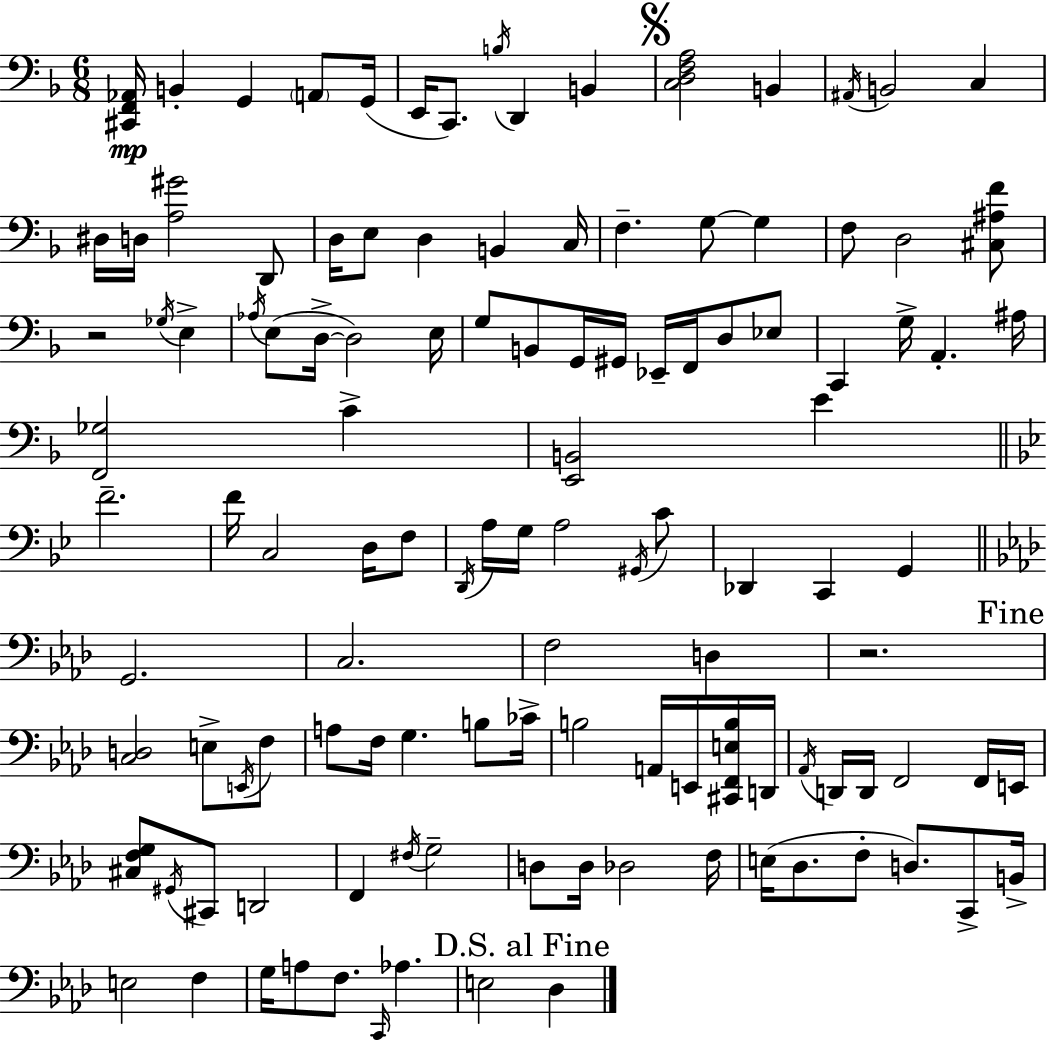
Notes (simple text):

[C#2,F2,Ab2]/s B2/q G2/q A2/e G2/s E2/s C2/e. {B3/s} D2/q B2/q [C3,D3,F3,A3]/h B2/q {A#2/s} B2/h C3/q D#3/s D3/s [A3,G#4]/h D2/e D3/s E3/e D3/q B2/q C3/s F3/q. G3/e G3/q F3/e D3/h [C#3,A#3,F4]/e R/h {Gb3/s} E3/q {Ab3/s} E3/e D3/s D3/h E3/s G3/e B2/e G2/s G#2/s Eb2/s F2/s D3/e Eb3/e C2/q G3/s A2/q. A#3/s [F2,Gb3]/h C4/q [E2,B2]/h E4/q F4/h. F4/s C3/h D3/s F3/e {D2/s} A3/s G3/s A3/h {G#2/s} C4/e Db2/q C2/q G2/q G2/h. C3/h. F3/h D3/q R/h. [C3,D3]/h E3/e {E2/s} F3/e A3/e F3/s G3/q. B3/e Cb4/s B3/h A2/s E2/s [C#2,F2,E3,B3]/s D2/s {Ab2/s} D2/s D2/s F2/h F2/s E2/s [C#3,F3,G3]/e {G#2/s} C#2/e D2/h F2/q {F#3/s} G3/h D3/e D3/s Db3/h F3/s E3/s Db3/e. F3/e D3/e. C2/e B2/s E3/h F3/q G3/s A3/e F3/e. {C2/s} Ab3/q. E3/h Db3/q